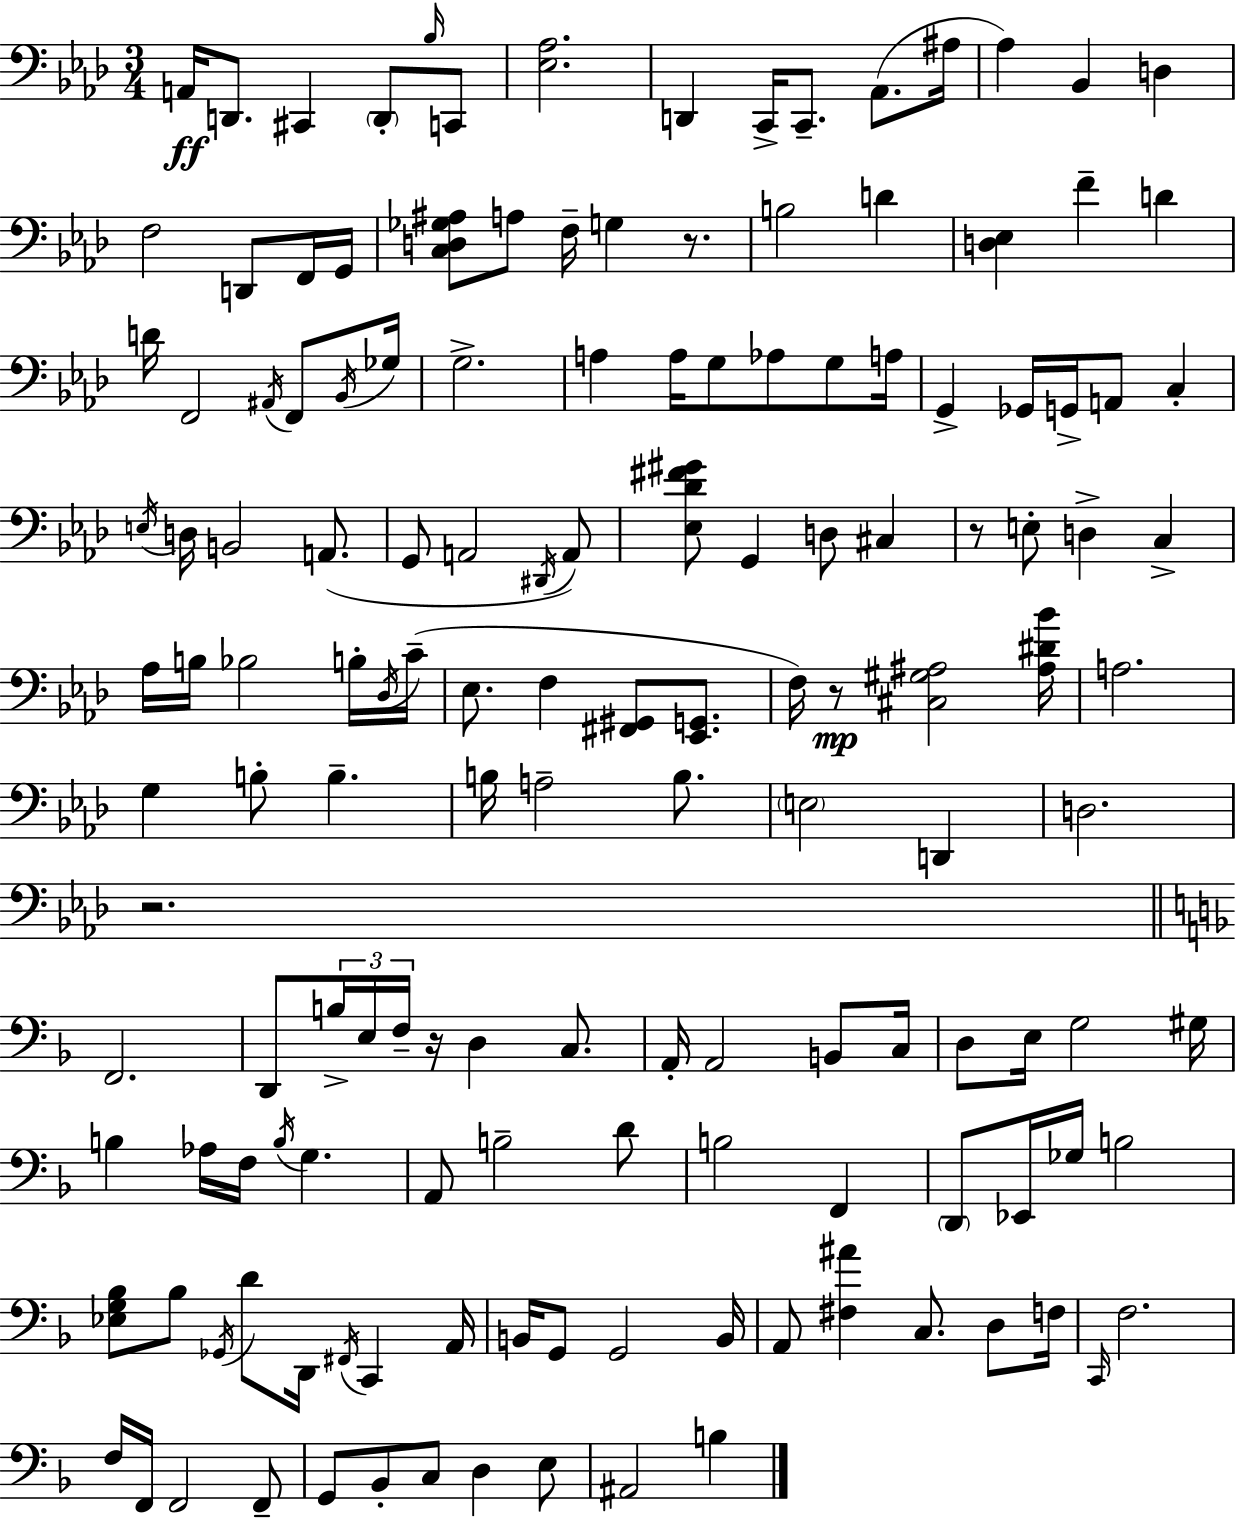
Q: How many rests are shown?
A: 5